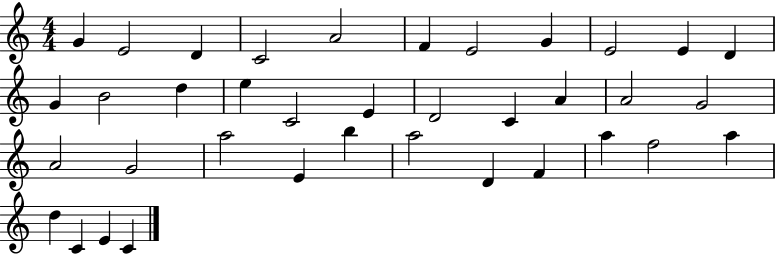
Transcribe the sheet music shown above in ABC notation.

X:1
T:
M:4/4
L:1/8
K:C
G2 E4 D2 | C4 A4 | F2 E4 G2 | E4 E2 D2 |
G2 B4 d2 | e2 C4 E2 | D4 C2 A2 | A4 G4 |
A4 G4 | a4 E2 b2 | a4 D2 F2 | a2 f4 a2 |
d2 C2 E2 C2 |]